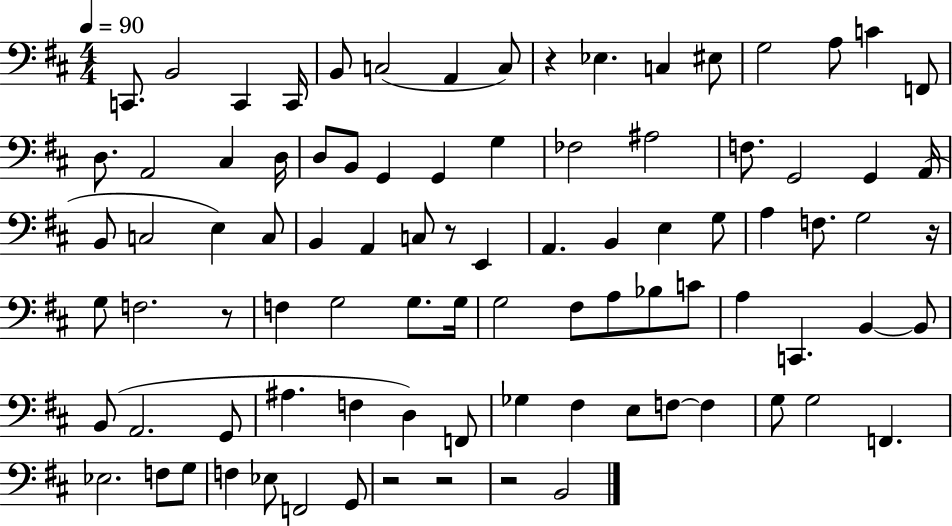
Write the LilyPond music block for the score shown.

{
  \clef bass
  \numericTimeSignature
  \time 4/4
  \key d \major
  \tempo 4 = 90
  c,8. b,2 c,4 c,16 | b,8 c2( a,4 c8) | r4 ees4. c4 eis8 | g2 a8 c'4 f,8 | \break d8. a,2 cis4 d16 | d8 b,8 g,4 g,4 g4 | fes2 ais2 | f8. g,2 g,4 a,16( | \break b,8 c2 e4) c8 | b,4 a,4 c8 r8 e,4 | a,4. b,4 e4 g8 | a4 f8. g2 r16 | \break g8 f2. r8 | f4 g2 g8. g16 | g2 fis8 a8 bes8 c'8 | a4 c,4. b,4~ b,8 | \break b,8( a,2. g,8 | ais4. f4 d4) f,8 | ges4 fis4 e8 f8~ f4 | g8 g2 f,4. | \break ees2. f8 g8 | f4 ees8 f,2 g,8 | r2 r2 | r2 b,2 | \break \bar "|."
}